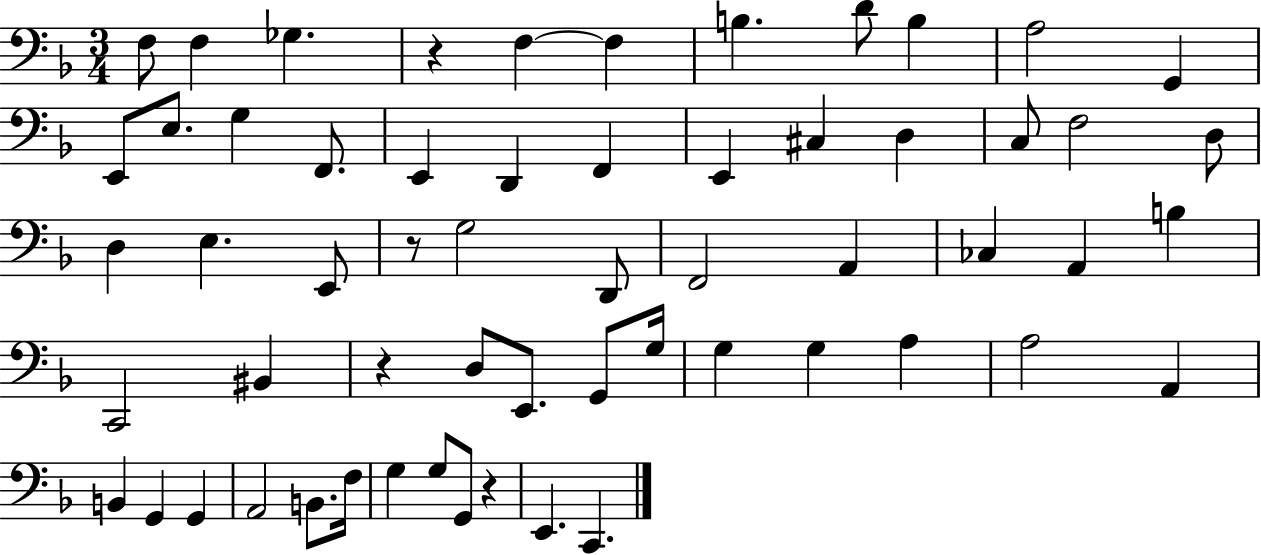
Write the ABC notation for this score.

X:1
T:
M:3/4
L:1/8
K:F clef=bass
F, F,2 _G,3 | z2 F,2- F,2 | =B,3 D =B,2 | A,4 G,,2 |
E,, E,3/2 G,2 F,,3/2 | E,,2 D,,2 F,,2 | E,,2 ^C,2 D,2 | C, F,4 D, |
D,2 E,3 E,, | z G,4 D,, | F,,4 A,,2 | _C,2 A,,2 =B,2 |
C,,4 ^B,,2 | z2 D, E,,3/2 G,, G,/2 | G,2 G,2 A,2 | A,4 A,,2 |
=B,,2 G,,2 G,,2 | A,,4 =B,,3/2 F,/2 | G,2 G, G,, z2 | E,,3 C,,3 |]